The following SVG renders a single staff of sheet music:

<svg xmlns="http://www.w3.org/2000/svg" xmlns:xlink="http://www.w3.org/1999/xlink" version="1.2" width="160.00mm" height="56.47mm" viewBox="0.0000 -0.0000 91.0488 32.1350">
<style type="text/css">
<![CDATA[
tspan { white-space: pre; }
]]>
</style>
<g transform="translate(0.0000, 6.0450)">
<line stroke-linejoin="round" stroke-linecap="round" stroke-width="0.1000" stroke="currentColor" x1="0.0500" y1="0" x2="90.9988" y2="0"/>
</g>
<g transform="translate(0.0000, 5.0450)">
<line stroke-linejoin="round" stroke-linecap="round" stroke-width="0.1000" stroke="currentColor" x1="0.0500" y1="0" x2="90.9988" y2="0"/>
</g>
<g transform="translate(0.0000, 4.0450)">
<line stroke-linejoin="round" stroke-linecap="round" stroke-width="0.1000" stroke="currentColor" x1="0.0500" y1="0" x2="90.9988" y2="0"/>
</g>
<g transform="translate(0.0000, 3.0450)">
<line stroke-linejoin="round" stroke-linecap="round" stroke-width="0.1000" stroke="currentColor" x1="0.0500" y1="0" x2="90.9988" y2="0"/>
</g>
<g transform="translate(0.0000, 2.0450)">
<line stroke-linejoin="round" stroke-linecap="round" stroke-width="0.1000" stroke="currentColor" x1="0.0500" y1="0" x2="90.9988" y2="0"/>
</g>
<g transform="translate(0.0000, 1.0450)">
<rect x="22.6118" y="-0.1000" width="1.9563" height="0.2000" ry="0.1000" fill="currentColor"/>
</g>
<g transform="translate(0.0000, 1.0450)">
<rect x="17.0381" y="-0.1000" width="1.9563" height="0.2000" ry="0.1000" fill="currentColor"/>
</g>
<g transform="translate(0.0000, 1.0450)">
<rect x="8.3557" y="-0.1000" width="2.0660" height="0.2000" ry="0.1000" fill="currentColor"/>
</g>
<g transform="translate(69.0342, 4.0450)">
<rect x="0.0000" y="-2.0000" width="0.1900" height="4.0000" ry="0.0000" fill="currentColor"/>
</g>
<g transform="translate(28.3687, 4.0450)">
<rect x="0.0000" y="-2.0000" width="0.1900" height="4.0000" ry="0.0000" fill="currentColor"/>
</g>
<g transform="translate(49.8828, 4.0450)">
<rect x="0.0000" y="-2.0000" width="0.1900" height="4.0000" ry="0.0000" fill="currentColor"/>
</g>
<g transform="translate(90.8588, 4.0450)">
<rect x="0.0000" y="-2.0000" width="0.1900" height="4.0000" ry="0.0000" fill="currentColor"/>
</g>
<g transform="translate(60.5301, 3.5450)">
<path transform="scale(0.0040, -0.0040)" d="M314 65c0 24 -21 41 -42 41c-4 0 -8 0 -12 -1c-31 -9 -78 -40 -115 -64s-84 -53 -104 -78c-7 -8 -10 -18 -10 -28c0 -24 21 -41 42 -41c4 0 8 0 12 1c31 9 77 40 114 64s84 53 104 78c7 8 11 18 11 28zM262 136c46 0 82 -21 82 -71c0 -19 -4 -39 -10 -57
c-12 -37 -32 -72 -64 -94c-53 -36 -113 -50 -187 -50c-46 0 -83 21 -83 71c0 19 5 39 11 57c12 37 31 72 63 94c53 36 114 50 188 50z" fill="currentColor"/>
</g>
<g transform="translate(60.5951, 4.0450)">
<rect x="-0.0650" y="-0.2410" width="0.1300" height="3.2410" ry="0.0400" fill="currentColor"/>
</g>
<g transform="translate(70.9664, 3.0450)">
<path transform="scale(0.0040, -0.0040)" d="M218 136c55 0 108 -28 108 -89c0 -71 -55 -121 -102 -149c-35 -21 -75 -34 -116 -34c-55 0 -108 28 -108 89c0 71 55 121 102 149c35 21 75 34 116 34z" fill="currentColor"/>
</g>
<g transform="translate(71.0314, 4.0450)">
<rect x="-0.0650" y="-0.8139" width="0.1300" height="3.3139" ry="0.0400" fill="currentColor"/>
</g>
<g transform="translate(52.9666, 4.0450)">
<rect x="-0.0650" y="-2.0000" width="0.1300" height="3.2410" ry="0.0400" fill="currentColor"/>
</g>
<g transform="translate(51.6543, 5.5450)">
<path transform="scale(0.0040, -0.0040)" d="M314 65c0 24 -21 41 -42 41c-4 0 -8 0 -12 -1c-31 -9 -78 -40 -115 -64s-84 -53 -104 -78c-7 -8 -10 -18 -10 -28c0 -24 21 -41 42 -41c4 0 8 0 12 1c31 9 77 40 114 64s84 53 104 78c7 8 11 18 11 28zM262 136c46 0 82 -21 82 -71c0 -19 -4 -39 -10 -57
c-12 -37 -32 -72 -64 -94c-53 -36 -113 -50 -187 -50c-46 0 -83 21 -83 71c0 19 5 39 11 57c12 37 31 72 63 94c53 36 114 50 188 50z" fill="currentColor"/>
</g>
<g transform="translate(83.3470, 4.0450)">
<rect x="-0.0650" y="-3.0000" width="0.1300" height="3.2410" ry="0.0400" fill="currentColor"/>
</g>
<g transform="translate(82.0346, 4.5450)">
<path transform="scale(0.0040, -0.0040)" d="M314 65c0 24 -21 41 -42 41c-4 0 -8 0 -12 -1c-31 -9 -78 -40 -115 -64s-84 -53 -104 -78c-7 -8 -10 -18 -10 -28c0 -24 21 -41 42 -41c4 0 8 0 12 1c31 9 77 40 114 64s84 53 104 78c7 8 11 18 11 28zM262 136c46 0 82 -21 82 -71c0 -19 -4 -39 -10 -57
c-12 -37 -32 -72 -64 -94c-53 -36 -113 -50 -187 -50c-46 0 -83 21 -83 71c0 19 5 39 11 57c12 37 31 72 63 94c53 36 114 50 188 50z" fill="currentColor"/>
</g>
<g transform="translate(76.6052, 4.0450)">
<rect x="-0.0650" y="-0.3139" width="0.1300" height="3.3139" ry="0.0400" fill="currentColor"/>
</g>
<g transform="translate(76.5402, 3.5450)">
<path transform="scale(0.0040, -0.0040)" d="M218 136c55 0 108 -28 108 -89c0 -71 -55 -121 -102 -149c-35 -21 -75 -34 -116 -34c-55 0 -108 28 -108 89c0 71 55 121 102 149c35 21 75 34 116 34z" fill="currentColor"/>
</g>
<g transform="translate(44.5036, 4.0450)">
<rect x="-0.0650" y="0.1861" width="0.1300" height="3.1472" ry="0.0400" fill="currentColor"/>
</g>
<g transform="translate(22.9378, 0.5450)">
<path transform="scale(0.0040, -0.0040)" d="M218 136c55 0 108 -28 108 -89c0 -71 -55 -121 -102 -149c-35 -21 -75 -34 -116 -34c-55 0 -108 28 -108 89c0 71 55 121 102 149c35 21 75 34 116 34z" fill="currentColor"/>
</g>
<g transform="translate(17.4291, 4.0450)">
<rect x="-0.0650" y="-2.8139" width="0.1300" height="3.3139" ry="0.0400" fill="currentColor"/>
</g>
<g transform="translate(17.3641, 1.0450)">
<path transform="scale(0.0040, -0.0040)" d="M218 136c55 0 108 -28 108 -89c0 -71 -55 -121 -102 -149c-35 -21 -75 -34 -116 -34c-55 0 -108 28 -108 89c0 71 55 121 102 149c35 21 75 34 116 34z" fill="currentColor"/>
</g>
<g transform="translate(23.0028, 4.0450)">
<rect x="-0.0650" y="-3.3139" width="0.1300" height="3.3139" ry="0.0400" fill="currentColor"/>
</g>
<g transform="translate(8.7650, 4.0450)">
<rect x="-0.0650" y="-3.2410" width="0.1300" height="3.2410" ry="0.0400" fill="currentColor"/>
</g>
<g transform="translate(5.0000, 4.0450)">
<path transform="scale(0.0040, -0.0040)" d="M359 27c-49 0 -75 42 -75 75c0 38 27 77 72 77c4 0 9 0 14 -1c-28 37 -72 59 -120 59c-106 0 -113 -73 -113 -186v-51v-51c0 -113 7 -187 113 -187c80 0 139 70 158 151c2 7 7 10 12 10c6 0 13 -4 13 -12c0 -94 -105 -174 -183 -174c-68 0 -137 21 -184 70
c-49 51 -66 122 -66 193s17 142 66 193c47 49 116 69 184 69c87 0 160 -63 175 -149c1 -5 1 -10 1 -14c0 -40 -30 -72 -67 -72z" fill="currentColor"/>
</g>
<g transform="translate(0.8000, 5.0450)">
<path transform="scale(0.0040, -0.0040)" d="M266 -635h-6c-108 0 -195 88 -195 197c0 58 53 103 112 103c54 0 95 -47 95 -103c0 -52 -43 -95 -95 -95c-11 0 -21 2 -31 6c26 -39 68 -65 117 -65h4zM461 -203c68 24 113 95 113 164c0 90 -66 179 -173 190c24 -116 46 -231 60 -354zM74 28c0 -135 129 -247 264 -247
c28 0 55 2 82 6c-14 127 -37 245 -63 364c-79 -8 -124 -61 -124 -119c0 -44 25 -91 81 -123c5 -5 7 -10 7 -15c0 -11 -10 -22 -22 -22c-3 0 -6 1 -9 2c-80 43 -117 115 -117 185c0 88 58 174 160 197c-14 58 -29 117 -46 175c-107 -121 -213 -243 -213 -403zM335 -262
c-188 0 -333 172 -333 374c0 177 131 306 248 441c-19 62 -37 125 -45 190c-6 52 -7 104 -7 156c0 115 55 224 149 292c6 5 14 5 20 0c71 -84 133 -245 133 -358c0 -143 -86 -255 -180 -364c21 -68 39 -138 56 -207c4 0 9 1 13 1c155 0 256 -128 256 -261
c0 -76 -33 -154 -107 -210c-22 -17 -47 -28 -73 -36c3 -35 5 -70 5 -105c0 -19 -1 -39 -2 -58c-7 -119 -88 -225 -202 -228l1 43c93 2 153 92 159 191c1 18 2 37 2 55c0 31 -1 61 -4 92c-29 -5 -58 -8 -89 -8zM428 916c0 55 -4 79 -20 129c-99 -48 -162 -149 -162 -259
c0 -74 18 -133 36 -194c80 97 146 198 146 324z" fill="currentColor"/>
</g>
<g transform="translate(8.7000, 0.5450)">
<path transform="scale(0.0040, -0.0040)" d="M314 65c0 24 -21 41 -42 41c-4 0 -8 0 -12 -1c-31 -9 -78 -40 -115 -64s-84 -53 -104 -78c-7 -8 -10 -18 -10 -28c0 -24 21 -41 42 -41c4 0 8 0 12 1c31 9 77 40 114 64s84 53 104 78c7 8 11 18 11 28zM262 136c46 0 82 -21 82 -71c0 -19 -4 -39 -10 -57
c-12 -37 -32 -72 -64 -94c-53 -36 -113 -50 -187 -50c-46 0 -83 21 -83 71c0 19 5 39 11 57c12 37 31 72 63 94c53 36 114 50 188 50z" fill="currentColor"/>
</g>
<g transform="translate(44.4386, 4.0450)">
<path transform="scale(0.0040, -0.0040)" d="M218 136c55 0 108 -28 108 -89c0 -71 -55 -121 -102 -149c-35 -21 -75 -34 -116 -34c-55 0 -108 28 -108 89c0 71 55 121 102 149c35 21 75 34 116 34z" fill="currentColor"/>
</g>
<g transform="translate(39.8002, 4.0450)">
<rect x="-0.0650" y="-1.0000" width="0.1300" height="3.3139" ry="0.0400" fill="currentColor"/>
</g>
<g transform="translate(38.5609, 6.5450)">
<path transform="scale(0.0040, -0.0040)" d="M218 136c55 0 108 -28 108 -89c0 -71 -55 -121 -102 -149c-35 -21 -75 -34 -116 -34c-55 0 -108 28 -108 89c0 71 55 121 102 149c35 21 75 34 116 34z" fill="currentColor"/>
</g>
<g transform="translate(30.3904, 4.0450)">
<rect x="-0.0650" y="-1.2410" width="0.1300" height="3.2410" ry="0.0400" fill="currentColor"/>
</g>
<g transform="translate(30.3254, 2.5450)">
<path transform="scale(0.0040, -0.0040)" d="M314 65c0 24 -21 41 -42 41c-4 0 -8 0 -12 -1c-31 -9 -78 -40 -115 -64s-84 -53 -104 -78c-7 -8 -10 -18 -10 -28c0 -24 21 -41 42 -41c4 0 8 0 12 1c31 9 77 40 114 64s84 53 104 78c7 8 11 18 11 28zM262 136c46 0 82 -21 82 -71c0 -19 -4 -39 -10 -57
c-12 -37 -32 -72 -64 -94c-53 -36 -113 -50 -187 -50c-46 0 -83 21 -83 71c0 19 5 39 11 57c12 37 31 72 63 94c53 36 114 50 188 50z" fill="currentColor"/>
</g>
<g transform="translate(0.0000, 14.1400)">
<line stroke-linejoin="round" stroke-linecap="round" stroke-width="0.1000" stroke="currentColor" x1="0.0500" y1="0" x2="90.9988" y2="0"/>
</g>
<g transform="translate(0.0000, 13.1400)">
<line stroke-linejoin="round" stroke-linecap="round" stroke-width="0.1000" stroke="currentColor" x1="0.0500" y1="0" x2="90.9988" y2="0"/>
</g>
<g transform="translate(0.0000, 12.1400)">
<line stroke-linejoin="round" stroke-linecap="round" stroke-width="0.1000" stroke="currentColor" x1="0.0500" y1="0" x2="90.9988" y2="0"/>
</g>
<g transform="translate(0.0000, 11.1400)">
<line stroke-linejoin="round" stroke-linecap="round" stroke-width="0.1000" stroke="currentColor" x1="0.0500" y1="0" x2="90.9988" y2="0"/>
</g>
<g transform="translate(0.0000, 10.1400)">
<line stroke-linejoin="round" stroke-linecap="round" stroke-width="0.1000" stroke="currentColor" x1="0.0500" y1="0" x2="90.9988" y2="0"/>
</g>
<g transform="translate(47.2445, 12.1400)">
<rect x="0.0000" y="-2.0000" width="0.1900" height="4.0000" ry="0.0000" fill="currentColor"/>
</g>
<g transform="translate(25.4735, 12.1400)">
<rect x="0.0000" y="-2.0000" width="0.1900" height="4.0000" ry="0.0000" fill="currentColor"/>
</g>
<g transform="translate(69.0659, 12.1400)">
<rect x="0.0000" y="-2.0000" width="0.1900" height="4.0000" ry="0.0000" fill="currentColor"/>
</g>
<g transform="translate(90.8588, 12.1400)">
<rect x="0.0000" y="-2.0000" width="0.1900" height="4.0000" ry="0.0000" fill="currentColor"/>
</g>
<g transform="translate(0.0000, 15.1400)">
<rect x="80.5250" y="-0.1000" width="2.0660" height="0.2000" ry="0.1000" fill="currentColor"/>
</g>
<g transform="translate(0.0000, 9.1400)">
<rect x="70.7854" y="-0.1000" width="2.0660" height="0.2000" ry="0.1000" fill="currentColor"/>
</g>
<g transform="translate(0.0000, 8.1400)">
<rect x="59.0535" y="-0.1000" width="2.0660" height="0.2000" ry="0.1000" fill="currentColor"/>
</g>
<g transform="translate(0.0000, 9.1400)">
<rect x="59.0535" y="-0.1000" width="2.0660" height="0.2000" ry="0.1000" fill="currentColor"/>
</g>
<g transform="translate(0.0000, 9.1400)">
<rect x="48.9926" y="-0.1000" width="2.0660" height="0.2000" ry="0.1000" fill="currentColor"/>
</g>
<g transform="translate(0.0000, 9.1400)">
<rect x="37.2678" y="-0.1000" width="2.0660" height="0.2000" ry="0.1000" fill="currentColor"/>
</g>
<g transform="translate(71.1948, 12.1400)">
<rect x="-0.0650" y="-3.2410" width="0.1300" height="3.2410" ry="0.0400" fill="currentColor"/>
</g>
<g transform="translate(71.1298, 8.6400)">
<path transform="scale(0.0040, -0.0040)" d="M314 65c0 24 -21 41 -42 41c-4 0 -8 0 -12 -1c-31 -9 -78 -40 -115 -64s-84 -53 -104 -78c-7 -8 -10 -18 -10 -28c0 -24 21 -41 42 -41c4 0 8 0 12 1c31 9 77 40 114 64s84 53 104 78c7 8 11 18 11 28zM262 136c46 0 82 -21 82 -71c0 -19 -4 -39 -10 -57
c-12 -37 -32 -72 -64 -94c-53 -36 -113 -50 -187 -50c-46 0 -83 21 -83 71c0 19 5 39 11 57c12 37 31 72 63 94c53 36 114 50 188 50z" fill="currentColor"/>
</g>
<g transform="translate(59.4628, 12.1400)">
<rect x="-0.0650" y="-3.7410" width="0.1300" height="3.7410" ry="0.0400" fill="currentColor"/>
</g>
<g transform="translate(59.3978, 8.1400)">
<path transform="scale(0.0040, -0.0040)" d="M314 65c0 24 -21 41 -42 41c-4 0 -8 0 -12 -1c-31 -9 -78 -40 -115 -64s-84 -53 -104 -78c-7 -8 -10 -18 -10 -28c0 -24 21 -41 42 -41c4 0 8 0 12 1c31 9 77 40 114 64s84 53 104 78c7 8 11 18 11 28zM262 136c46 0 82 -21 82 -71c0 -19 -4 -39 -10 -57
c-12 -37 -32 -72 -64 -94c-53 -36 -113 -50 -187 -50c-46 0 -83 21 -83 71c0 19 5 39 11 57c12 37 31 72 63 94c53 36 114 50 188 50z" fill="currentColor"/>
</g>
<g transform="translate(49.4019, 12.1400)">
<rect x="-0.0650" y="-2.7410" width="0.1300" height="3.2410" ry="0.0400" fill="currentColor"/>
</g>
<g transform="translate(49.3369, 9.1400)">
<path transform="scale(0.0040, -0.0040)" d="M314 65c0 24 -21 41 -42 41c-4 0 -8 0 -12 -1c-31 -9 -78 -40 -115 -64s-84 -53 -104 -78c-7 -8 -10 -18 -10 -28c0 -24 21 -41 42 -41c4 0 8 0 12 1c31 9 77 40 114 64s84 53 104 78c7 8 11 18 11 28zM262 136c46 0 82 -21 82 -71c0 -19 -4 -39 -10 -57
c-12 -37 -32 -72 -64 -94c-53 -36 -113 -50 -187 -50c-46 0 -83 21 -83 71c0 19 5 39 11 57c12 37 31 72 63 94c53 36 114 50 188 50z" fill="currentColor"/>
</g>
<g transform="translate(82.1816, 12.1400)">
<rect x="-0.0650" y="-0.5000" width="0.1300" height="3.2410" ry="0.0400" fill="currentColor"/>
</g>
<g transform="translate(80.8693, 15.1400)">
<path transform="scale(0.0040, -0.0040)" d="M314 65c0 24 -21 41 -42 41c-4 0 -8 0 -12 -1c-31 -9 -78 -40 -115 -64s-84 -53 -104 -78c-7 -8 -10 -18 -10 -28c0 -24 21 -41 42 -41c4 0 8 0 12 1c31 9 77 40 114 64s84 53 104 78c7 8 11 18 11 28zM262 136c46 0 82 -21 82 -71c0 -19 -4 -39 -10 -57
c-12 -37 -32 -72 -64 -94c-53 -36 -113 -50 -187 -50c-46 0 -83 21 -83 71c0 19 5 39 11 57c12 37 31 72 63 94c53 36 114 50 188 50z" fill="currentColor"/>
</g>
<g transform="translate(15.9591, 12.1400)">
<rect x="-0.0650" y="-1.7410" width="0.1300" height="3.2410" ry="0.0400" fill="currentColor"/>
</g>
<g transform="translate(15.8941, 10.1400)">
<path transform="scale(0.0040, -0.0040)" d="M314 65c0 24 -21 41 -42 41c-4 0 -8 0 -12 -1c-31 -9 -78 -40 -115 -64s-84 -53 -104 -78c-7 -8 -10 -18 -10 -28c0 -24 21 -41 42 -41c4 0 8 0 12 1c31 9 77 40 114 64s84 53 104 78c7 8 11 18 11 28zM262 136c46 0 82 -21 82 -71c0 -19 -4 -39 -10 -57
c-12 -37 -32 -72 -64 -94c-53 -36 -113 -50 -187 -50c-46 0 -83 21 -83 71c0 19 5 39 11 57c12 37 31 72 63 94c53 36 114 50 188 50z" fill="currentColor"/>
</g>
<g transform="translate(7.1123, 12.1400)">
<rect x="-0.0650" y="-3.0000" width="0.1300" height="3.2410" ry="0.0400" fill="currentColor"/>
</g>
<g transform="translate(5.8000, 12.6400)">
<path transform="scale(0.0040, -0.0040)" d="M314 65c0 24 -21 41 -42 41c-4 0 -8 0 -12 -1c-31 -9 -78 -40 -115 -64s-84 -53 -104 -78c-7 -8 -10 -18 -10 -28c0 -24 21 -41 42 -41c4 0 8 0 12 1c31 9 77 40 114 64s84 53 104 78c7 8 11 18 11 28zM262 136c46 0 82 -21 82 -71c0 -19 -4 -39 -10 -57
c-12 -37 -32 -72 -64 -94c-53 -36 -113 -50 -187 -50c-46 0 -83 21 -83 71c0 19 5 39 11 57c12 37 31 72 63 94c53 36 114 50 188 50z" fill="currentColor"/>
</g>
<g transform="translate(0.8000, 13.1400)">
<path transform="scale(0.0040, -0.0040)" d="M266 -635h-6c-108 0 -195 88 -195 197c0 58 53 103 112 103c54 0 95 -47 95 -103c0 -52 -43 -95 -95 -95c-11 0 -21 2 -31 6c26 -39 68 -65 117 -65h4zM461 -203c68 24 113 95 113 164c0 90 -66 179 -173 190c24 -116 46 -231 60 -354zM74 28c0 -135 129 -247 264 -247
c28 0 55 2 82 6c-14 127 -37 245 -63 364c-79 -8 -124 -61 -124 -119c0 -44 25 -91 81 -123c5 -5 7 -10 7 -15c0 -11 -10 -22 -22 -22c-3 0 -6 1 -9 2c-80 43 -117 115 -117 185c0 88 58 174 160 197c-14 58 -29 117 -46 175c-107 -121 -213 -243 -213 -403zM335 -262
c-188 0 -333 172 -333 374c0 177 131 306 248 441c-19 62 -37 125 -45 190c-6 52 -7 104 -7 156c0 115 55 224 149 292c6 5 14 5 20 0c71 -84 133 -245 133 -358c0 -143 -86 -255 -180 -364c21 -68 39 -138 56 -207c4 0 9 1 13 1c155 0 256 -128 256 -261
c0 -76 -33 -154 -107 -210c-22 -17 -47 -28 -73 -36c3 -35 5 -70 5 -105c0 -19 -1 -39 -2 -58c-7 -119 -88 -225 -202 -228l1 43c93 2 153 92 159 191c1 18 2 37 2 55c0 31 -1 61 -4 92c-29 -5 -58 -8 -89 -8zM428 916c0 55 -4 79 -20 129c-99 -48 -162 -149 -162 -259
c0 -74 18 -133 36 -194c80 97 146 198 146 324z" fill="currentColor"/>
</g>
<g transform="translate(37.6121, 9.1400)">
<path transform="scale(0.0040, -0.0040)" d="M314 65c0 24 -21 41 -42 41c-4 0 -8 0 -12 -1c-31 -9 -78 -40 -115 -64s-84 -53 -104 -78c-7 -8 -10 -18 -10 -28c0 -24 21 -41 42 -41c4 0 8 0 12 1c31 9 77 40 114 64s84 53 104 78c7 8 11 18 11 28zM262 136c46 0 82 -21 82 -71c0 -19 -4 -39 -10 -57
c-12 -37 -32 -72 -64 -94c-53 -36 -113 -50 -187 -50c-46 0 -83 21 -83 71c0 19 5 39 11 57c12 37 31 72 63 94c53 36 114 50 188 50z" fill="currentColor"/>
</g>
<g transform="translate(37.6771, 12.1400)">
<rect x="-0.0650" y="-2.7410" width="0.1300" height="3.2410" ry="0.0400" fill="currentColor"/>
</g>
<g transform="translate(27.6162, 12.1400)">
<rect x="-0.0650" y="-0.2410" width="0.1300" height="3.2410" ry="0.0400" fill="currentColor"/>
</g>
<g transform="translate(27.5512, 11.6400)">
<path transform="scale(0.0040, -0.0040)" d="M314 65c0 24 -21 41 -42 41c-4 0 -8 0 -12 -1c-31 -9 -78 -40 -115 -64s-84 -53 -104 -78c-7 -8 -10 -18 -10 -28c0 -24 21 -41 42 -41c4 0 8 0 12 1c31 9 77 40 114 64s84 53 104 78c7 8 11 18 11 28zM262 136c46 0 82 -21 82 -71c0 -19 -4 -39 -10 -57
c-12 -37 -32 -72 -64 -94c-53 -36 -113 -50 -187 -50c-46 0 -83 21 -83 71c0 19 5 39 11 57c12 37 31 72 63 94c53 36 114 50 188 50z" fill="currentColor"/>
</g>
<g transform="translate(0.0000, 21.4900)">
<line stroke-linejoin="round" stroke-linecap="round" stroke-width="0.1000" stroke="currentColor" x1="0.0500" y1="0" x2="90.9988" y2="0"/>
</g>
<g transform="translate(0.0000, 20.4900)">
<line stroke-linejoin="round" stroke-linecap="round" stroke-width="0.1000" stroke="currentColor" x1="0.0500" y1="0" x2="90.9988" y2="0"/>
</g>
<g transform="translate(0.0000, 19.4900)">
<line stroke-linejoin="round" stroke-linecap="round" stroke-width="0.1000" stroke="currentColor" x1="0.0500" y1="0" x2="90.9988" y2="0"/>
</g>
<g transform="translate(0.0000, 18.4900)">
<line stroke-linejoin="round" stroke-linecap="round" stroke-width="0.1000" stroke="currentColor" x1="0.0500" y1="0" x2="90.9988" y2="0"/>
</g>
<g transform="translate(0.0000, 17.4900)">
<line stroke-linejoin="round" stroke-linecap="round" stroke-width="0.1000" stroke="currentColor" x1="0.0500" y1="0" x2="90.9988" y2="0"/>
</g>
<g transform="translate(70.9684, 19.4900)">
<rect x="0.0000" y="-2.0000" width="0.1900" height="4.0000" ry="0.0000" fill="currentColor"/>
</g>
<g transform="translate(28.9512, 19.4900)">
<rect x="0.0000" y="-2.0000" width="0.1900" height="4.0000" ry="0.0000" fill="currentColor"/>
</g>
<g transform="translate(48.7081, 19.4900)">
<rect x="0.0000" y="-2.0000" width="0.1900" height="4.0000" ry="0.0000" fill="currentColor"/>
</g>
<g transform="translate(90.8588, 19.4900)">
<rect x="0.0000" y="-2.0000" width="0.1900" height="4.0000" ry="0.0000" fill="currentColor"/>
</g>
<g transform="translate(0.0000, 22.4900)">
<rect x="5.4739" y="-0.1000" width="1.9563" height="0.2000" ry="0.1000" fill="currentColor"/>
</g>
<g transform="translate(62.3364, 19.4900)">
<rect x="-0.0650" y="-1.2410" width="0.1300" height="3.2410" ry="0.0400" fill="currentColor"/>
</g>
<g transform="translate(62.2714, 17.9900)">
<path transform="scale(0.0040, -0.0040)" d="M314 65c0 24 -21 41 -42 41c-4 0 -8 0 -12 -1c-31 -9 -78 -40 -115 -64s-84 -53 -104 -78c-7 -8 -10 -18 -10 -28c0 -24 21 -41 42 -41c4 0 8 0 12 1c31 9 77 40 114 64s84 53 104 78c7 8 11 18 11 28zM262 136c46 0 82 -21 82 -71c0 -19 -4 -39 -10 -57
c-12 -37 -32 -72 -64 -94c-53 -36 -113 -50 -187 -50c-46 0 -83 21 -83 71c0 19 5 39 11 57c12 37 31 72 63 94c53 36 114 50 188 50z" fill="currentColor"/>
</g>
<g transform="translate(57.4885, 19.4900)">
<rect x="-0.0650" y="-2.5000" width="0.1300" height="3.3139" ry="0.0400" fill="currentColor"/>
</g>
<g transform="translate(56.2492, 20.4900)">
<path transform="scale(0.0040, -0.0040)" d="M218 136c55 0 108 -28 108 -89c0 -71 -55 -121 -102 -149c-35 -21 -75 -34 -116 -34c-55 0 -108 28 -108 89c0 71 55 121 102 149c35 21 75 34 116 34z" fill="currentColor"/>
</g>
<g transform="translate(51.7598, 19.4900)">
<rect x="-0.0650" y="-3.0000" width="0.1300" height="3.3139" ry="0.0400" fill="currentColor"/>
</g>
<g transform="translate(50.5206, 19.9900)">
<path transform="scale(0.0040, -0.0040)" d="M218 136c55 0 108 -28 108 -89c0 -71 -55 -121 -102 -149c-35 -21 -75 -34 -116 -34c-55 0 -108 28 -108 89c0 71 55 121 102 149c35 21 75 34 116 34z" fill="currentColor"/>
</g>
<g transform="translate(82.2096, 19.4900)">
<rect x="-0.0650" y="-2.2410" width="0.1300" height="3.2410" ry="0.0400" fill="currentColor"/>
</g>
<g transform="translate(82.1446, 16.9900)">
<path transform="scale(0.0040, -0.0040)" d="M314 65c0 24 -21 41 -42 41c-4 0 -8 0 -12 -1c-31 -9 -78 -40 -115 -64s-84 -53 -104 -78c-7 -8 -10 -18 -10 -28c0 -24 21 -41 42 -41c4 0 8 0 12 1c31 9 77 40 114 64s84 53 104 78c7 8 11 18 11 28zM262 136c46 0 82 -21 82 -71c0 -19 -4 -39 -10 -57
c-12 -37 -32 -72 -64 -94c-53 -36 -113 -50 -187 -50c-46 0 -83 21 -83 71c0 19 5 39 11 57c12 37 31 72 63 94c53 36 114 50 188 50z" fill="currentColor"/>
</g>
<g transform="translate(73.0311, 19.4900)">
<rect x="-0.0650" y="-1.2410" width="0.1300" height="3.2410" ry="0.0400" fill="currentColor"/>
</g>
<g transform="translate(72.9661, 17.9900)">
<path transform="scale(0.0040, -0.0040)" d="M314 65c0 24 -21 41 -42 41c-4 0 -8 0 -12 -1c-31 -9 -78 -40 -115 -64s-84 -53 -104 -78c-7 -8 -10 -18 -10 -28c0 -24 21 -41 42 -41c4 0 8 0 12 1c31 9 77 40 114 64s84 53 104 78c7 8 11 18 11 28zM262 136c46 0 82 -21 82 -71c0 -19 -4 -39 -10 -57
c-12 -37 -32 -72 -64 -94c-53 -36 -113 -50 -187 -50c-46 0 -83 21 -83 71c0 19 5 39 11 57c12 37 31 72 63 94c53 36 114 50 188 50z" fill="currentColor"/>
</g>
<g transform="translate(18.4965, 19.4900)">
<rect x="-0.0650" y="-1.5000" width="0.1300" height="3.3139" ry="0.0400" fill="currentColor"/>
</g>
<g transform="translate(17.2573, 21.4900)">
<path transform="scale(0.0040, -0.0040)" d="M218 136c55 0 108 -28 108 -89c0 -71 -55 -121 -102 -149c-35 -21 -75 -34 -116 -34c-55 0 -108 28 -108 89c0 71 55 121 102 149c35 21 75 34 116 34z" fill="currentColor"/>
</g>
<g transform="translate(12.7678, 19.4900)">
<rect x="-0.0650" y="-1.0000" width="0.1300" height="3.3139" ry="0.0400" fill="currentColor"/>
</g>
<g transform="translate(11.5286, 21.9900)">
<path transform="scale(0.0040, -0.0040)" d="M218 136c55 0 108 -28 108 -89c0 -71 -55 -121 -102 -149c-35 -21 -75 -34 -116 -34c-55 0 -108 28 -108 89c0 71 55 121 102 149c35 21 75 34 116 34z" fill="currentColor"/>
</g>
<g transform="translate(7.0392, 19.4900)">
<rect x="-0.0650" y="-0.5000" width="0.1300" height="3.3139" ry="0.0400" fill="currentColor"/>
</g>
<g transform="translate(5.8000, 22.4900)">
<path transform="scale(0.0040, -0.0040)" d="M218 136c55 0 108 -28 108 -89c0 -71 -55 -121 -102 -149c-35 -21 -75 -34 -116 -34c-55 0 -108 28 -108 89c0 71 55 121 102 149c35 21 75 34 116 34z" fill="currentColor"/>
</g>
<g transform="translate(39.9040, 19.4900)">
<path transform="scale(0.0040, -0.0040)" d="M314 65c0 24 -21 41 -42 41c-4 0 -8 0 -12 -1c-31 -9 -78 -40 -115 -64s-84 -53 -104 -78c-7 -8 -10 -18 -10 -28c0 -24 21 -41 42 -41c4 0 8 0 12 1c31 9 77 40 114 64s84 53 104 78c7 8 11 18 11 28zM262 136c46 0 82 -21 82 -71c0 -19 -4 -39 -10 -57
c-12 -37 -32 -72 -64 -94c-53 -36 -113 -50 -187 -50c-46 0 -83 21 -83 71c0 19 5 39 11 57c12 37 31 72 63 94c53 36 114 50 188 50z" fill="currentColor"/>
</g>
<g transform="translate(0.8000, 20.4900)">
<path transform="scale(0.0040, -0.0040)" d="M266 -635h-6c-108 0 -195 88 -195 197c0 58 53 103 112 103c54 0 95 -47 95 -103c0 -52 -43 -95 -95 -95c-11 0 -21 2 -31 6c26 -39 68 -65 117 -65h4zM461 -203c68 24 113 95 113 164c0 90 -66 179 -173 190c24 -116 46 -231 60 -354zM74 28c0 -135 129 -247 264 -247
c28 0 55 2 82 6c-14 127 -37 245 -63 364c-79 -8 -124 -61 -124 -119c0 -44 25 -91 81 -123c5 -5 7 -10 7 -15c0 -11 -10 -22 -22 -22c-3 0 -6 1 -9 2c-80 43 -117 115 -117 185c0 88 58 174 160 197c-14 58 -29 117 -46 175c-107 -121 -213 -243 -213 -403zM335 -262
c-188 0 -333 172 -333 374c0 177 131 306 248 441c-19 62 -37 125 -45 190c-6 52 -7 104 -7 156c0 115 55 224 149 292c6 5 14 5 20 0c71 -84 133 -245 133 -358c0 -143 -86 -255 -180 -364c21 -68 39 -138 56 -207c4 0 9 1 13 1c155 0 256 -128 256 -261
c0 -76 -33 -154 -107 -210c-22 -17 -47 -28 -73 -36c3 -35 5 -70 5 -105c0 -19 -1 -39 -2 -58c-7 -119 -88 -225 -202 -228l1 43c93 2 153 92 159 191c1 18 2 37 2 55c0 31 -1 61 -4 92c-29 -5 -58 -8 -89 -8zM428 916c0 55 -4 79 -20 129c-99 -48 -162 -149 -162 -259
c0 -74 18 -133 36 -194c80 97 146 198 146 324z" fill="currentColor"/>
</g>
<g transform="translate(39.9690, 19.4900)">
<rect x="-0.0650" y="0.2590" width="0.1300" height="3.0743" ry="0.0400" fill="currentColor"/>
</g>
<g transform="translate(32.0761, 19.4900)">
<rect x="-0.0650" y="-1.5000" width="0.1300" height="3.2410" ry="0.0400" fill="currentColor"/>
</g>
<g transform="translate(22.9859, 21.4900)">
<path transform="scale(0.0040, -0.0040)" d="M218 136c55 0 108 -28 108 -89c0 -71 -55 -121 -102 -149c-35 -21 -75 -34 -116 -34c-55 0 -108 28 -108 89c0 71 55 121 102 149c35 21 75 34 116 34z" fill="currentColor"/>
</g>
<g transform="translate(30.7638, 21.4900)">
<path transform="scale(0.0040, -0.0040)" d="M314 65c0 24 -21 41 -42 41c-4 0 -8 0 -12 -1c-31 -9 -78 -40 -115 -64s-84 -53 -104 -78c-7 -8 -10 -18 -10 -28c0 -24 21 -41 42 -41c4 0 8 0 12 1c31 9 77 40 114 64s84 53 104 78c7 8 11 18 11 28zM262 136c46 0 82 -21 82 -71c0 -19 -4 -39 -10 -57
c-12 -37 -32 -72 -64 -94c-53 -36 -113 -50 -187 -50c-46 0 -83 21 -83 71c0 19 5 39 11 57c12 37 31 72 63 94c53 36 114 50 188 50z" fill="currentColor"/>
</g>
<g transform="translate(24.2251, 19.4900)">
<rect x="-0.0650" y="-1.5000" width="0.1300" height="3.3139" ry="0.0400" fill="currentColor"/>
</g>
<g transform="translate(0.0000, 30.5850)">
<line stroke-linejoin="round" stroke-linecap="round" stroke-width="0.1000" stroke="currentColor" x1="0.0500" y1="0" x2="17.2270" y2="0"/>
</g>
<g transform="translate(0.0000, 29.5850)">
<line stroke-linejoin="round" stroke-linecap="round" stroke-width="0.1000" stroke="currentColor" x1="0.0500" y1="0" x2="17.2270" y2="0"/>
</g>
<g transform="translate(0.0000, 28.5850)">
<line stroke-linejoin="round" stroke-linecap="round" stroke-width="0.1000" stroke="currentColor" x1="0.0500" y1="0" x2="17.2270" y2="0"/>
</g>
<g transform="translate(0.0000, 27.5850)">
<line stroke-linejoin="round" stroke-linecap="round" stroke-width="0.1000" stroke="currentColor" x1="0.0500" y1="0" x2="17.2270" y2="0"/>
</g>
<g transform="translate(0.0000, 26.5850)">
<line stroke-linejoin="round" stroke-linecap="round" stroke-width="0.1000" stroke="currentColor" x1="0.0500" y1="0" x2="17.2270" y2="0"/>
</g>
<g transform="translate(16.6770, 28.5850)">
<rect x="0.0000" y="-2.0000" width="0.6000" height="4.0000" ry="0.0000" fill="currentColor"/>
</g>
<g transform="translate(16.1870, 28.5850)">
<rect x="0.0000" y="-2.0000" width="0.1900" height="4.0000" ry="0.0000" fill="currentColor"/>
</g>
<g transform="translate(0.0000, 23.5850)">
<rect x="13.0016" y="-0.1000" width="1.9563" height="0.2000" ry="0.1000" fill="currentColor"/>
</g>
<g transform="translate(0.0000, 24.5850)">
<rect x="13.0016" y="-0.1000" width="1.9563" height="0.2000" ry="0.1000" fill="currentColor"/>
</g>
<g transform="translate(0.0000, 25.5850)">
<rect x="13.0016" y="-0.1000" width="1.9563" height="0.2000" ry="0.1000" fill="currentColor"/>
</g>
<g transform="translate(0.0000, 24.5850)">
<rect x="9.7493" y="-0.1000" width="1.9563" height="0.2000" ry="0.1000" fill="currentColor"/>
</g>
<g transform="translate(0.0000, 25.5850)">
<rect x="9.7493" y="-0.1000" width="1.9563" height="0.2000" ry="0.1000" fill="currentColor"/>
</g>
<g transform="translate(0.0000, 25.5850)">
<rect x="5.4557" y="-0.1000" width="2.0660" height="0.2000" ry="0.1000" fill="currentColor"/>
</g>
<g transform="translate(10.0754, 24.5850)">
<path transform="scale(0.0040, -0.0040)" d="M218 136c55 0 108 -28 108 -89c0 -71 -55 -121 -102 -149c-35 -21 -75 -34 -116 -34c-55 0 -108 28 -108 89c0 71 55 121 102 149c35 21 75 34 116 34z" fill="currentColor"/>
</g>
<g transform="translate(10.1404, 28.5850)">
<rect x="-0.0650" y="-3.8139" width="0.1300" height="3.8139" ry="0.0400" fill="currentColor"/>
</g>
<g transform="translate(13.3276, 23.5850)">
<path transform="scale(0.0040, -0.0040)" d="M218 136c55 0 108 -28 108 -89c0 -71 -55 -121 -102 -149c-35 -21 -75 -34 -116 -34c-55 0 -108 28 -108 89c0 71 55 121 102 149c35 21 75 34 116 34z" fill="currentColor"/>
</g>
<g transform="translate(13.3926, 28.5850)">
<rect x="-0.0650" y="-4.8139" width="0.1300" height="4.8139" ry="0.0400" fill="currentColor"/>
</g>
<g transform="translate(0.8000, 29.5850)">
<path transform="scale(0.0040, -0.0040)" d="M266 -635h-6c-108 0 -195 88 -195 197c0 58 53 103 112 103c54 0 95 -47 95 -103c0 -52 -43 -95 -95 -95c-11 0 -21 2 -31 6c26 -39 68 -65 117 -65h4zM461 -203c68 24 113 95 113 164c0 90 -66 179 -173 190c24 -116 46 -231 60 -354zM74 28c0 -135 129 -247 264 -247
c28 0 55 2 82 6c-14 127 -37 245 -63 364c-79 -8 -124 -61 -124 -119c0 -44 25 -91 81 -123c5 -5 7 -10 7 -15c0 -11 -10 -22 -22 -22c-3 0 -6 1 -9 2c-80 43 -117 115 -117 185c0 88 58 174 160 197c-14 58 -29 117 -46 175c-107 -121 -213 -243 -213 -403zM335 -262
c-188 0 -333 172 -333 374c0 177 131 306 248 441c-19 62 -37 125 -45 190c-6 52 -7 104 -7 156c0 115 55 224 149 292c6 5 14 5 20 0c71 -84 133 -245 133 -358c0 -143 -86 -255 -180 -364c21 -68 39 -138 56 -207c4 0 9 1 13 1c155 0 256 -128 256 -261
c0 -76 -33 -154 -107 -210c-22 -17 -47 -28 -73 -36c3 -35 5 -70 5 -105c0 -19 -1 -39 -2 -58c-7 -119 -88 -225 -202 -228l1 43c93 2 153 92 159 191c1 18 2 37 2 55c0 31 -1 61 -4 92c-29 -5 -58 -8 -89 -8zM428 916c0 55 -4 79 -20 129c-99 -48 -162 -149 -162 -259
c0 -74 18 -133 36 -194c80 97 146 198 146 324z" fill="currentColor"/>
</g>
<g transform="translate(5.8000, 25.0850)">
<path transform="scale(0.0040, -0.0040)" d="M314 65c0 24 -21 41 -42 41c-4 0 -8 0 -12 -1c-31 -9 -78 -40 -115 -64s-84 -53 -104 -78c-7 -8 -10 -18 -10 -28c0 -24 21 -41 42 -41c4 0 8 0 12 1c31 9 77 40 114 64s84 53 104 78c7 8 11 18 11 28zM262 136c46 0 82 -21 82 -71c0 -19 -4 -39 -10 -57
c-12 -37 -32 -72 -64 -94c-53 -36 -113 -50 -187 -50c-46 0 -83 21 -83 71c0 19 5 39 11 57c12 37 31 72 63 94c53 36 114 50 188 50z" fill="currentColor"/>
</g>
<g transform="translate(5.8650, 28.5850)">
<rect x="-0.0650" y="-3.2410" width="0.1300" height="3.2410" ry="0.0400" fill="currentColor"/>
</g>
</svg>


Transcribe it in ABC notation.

X:1
T:
M:C
L:1/8
K:C
b4 a2 b2 | e4 D2 B2 | F4 c4 | d2 c2 A4 |
A4 f4 | c4 a4 | a4 c'4 | b4 C4 |
C2 D2 E2 E2 | E4 B4 | A2 G2 e4 | e4 g4 |
b4 c'2 e'2 |]